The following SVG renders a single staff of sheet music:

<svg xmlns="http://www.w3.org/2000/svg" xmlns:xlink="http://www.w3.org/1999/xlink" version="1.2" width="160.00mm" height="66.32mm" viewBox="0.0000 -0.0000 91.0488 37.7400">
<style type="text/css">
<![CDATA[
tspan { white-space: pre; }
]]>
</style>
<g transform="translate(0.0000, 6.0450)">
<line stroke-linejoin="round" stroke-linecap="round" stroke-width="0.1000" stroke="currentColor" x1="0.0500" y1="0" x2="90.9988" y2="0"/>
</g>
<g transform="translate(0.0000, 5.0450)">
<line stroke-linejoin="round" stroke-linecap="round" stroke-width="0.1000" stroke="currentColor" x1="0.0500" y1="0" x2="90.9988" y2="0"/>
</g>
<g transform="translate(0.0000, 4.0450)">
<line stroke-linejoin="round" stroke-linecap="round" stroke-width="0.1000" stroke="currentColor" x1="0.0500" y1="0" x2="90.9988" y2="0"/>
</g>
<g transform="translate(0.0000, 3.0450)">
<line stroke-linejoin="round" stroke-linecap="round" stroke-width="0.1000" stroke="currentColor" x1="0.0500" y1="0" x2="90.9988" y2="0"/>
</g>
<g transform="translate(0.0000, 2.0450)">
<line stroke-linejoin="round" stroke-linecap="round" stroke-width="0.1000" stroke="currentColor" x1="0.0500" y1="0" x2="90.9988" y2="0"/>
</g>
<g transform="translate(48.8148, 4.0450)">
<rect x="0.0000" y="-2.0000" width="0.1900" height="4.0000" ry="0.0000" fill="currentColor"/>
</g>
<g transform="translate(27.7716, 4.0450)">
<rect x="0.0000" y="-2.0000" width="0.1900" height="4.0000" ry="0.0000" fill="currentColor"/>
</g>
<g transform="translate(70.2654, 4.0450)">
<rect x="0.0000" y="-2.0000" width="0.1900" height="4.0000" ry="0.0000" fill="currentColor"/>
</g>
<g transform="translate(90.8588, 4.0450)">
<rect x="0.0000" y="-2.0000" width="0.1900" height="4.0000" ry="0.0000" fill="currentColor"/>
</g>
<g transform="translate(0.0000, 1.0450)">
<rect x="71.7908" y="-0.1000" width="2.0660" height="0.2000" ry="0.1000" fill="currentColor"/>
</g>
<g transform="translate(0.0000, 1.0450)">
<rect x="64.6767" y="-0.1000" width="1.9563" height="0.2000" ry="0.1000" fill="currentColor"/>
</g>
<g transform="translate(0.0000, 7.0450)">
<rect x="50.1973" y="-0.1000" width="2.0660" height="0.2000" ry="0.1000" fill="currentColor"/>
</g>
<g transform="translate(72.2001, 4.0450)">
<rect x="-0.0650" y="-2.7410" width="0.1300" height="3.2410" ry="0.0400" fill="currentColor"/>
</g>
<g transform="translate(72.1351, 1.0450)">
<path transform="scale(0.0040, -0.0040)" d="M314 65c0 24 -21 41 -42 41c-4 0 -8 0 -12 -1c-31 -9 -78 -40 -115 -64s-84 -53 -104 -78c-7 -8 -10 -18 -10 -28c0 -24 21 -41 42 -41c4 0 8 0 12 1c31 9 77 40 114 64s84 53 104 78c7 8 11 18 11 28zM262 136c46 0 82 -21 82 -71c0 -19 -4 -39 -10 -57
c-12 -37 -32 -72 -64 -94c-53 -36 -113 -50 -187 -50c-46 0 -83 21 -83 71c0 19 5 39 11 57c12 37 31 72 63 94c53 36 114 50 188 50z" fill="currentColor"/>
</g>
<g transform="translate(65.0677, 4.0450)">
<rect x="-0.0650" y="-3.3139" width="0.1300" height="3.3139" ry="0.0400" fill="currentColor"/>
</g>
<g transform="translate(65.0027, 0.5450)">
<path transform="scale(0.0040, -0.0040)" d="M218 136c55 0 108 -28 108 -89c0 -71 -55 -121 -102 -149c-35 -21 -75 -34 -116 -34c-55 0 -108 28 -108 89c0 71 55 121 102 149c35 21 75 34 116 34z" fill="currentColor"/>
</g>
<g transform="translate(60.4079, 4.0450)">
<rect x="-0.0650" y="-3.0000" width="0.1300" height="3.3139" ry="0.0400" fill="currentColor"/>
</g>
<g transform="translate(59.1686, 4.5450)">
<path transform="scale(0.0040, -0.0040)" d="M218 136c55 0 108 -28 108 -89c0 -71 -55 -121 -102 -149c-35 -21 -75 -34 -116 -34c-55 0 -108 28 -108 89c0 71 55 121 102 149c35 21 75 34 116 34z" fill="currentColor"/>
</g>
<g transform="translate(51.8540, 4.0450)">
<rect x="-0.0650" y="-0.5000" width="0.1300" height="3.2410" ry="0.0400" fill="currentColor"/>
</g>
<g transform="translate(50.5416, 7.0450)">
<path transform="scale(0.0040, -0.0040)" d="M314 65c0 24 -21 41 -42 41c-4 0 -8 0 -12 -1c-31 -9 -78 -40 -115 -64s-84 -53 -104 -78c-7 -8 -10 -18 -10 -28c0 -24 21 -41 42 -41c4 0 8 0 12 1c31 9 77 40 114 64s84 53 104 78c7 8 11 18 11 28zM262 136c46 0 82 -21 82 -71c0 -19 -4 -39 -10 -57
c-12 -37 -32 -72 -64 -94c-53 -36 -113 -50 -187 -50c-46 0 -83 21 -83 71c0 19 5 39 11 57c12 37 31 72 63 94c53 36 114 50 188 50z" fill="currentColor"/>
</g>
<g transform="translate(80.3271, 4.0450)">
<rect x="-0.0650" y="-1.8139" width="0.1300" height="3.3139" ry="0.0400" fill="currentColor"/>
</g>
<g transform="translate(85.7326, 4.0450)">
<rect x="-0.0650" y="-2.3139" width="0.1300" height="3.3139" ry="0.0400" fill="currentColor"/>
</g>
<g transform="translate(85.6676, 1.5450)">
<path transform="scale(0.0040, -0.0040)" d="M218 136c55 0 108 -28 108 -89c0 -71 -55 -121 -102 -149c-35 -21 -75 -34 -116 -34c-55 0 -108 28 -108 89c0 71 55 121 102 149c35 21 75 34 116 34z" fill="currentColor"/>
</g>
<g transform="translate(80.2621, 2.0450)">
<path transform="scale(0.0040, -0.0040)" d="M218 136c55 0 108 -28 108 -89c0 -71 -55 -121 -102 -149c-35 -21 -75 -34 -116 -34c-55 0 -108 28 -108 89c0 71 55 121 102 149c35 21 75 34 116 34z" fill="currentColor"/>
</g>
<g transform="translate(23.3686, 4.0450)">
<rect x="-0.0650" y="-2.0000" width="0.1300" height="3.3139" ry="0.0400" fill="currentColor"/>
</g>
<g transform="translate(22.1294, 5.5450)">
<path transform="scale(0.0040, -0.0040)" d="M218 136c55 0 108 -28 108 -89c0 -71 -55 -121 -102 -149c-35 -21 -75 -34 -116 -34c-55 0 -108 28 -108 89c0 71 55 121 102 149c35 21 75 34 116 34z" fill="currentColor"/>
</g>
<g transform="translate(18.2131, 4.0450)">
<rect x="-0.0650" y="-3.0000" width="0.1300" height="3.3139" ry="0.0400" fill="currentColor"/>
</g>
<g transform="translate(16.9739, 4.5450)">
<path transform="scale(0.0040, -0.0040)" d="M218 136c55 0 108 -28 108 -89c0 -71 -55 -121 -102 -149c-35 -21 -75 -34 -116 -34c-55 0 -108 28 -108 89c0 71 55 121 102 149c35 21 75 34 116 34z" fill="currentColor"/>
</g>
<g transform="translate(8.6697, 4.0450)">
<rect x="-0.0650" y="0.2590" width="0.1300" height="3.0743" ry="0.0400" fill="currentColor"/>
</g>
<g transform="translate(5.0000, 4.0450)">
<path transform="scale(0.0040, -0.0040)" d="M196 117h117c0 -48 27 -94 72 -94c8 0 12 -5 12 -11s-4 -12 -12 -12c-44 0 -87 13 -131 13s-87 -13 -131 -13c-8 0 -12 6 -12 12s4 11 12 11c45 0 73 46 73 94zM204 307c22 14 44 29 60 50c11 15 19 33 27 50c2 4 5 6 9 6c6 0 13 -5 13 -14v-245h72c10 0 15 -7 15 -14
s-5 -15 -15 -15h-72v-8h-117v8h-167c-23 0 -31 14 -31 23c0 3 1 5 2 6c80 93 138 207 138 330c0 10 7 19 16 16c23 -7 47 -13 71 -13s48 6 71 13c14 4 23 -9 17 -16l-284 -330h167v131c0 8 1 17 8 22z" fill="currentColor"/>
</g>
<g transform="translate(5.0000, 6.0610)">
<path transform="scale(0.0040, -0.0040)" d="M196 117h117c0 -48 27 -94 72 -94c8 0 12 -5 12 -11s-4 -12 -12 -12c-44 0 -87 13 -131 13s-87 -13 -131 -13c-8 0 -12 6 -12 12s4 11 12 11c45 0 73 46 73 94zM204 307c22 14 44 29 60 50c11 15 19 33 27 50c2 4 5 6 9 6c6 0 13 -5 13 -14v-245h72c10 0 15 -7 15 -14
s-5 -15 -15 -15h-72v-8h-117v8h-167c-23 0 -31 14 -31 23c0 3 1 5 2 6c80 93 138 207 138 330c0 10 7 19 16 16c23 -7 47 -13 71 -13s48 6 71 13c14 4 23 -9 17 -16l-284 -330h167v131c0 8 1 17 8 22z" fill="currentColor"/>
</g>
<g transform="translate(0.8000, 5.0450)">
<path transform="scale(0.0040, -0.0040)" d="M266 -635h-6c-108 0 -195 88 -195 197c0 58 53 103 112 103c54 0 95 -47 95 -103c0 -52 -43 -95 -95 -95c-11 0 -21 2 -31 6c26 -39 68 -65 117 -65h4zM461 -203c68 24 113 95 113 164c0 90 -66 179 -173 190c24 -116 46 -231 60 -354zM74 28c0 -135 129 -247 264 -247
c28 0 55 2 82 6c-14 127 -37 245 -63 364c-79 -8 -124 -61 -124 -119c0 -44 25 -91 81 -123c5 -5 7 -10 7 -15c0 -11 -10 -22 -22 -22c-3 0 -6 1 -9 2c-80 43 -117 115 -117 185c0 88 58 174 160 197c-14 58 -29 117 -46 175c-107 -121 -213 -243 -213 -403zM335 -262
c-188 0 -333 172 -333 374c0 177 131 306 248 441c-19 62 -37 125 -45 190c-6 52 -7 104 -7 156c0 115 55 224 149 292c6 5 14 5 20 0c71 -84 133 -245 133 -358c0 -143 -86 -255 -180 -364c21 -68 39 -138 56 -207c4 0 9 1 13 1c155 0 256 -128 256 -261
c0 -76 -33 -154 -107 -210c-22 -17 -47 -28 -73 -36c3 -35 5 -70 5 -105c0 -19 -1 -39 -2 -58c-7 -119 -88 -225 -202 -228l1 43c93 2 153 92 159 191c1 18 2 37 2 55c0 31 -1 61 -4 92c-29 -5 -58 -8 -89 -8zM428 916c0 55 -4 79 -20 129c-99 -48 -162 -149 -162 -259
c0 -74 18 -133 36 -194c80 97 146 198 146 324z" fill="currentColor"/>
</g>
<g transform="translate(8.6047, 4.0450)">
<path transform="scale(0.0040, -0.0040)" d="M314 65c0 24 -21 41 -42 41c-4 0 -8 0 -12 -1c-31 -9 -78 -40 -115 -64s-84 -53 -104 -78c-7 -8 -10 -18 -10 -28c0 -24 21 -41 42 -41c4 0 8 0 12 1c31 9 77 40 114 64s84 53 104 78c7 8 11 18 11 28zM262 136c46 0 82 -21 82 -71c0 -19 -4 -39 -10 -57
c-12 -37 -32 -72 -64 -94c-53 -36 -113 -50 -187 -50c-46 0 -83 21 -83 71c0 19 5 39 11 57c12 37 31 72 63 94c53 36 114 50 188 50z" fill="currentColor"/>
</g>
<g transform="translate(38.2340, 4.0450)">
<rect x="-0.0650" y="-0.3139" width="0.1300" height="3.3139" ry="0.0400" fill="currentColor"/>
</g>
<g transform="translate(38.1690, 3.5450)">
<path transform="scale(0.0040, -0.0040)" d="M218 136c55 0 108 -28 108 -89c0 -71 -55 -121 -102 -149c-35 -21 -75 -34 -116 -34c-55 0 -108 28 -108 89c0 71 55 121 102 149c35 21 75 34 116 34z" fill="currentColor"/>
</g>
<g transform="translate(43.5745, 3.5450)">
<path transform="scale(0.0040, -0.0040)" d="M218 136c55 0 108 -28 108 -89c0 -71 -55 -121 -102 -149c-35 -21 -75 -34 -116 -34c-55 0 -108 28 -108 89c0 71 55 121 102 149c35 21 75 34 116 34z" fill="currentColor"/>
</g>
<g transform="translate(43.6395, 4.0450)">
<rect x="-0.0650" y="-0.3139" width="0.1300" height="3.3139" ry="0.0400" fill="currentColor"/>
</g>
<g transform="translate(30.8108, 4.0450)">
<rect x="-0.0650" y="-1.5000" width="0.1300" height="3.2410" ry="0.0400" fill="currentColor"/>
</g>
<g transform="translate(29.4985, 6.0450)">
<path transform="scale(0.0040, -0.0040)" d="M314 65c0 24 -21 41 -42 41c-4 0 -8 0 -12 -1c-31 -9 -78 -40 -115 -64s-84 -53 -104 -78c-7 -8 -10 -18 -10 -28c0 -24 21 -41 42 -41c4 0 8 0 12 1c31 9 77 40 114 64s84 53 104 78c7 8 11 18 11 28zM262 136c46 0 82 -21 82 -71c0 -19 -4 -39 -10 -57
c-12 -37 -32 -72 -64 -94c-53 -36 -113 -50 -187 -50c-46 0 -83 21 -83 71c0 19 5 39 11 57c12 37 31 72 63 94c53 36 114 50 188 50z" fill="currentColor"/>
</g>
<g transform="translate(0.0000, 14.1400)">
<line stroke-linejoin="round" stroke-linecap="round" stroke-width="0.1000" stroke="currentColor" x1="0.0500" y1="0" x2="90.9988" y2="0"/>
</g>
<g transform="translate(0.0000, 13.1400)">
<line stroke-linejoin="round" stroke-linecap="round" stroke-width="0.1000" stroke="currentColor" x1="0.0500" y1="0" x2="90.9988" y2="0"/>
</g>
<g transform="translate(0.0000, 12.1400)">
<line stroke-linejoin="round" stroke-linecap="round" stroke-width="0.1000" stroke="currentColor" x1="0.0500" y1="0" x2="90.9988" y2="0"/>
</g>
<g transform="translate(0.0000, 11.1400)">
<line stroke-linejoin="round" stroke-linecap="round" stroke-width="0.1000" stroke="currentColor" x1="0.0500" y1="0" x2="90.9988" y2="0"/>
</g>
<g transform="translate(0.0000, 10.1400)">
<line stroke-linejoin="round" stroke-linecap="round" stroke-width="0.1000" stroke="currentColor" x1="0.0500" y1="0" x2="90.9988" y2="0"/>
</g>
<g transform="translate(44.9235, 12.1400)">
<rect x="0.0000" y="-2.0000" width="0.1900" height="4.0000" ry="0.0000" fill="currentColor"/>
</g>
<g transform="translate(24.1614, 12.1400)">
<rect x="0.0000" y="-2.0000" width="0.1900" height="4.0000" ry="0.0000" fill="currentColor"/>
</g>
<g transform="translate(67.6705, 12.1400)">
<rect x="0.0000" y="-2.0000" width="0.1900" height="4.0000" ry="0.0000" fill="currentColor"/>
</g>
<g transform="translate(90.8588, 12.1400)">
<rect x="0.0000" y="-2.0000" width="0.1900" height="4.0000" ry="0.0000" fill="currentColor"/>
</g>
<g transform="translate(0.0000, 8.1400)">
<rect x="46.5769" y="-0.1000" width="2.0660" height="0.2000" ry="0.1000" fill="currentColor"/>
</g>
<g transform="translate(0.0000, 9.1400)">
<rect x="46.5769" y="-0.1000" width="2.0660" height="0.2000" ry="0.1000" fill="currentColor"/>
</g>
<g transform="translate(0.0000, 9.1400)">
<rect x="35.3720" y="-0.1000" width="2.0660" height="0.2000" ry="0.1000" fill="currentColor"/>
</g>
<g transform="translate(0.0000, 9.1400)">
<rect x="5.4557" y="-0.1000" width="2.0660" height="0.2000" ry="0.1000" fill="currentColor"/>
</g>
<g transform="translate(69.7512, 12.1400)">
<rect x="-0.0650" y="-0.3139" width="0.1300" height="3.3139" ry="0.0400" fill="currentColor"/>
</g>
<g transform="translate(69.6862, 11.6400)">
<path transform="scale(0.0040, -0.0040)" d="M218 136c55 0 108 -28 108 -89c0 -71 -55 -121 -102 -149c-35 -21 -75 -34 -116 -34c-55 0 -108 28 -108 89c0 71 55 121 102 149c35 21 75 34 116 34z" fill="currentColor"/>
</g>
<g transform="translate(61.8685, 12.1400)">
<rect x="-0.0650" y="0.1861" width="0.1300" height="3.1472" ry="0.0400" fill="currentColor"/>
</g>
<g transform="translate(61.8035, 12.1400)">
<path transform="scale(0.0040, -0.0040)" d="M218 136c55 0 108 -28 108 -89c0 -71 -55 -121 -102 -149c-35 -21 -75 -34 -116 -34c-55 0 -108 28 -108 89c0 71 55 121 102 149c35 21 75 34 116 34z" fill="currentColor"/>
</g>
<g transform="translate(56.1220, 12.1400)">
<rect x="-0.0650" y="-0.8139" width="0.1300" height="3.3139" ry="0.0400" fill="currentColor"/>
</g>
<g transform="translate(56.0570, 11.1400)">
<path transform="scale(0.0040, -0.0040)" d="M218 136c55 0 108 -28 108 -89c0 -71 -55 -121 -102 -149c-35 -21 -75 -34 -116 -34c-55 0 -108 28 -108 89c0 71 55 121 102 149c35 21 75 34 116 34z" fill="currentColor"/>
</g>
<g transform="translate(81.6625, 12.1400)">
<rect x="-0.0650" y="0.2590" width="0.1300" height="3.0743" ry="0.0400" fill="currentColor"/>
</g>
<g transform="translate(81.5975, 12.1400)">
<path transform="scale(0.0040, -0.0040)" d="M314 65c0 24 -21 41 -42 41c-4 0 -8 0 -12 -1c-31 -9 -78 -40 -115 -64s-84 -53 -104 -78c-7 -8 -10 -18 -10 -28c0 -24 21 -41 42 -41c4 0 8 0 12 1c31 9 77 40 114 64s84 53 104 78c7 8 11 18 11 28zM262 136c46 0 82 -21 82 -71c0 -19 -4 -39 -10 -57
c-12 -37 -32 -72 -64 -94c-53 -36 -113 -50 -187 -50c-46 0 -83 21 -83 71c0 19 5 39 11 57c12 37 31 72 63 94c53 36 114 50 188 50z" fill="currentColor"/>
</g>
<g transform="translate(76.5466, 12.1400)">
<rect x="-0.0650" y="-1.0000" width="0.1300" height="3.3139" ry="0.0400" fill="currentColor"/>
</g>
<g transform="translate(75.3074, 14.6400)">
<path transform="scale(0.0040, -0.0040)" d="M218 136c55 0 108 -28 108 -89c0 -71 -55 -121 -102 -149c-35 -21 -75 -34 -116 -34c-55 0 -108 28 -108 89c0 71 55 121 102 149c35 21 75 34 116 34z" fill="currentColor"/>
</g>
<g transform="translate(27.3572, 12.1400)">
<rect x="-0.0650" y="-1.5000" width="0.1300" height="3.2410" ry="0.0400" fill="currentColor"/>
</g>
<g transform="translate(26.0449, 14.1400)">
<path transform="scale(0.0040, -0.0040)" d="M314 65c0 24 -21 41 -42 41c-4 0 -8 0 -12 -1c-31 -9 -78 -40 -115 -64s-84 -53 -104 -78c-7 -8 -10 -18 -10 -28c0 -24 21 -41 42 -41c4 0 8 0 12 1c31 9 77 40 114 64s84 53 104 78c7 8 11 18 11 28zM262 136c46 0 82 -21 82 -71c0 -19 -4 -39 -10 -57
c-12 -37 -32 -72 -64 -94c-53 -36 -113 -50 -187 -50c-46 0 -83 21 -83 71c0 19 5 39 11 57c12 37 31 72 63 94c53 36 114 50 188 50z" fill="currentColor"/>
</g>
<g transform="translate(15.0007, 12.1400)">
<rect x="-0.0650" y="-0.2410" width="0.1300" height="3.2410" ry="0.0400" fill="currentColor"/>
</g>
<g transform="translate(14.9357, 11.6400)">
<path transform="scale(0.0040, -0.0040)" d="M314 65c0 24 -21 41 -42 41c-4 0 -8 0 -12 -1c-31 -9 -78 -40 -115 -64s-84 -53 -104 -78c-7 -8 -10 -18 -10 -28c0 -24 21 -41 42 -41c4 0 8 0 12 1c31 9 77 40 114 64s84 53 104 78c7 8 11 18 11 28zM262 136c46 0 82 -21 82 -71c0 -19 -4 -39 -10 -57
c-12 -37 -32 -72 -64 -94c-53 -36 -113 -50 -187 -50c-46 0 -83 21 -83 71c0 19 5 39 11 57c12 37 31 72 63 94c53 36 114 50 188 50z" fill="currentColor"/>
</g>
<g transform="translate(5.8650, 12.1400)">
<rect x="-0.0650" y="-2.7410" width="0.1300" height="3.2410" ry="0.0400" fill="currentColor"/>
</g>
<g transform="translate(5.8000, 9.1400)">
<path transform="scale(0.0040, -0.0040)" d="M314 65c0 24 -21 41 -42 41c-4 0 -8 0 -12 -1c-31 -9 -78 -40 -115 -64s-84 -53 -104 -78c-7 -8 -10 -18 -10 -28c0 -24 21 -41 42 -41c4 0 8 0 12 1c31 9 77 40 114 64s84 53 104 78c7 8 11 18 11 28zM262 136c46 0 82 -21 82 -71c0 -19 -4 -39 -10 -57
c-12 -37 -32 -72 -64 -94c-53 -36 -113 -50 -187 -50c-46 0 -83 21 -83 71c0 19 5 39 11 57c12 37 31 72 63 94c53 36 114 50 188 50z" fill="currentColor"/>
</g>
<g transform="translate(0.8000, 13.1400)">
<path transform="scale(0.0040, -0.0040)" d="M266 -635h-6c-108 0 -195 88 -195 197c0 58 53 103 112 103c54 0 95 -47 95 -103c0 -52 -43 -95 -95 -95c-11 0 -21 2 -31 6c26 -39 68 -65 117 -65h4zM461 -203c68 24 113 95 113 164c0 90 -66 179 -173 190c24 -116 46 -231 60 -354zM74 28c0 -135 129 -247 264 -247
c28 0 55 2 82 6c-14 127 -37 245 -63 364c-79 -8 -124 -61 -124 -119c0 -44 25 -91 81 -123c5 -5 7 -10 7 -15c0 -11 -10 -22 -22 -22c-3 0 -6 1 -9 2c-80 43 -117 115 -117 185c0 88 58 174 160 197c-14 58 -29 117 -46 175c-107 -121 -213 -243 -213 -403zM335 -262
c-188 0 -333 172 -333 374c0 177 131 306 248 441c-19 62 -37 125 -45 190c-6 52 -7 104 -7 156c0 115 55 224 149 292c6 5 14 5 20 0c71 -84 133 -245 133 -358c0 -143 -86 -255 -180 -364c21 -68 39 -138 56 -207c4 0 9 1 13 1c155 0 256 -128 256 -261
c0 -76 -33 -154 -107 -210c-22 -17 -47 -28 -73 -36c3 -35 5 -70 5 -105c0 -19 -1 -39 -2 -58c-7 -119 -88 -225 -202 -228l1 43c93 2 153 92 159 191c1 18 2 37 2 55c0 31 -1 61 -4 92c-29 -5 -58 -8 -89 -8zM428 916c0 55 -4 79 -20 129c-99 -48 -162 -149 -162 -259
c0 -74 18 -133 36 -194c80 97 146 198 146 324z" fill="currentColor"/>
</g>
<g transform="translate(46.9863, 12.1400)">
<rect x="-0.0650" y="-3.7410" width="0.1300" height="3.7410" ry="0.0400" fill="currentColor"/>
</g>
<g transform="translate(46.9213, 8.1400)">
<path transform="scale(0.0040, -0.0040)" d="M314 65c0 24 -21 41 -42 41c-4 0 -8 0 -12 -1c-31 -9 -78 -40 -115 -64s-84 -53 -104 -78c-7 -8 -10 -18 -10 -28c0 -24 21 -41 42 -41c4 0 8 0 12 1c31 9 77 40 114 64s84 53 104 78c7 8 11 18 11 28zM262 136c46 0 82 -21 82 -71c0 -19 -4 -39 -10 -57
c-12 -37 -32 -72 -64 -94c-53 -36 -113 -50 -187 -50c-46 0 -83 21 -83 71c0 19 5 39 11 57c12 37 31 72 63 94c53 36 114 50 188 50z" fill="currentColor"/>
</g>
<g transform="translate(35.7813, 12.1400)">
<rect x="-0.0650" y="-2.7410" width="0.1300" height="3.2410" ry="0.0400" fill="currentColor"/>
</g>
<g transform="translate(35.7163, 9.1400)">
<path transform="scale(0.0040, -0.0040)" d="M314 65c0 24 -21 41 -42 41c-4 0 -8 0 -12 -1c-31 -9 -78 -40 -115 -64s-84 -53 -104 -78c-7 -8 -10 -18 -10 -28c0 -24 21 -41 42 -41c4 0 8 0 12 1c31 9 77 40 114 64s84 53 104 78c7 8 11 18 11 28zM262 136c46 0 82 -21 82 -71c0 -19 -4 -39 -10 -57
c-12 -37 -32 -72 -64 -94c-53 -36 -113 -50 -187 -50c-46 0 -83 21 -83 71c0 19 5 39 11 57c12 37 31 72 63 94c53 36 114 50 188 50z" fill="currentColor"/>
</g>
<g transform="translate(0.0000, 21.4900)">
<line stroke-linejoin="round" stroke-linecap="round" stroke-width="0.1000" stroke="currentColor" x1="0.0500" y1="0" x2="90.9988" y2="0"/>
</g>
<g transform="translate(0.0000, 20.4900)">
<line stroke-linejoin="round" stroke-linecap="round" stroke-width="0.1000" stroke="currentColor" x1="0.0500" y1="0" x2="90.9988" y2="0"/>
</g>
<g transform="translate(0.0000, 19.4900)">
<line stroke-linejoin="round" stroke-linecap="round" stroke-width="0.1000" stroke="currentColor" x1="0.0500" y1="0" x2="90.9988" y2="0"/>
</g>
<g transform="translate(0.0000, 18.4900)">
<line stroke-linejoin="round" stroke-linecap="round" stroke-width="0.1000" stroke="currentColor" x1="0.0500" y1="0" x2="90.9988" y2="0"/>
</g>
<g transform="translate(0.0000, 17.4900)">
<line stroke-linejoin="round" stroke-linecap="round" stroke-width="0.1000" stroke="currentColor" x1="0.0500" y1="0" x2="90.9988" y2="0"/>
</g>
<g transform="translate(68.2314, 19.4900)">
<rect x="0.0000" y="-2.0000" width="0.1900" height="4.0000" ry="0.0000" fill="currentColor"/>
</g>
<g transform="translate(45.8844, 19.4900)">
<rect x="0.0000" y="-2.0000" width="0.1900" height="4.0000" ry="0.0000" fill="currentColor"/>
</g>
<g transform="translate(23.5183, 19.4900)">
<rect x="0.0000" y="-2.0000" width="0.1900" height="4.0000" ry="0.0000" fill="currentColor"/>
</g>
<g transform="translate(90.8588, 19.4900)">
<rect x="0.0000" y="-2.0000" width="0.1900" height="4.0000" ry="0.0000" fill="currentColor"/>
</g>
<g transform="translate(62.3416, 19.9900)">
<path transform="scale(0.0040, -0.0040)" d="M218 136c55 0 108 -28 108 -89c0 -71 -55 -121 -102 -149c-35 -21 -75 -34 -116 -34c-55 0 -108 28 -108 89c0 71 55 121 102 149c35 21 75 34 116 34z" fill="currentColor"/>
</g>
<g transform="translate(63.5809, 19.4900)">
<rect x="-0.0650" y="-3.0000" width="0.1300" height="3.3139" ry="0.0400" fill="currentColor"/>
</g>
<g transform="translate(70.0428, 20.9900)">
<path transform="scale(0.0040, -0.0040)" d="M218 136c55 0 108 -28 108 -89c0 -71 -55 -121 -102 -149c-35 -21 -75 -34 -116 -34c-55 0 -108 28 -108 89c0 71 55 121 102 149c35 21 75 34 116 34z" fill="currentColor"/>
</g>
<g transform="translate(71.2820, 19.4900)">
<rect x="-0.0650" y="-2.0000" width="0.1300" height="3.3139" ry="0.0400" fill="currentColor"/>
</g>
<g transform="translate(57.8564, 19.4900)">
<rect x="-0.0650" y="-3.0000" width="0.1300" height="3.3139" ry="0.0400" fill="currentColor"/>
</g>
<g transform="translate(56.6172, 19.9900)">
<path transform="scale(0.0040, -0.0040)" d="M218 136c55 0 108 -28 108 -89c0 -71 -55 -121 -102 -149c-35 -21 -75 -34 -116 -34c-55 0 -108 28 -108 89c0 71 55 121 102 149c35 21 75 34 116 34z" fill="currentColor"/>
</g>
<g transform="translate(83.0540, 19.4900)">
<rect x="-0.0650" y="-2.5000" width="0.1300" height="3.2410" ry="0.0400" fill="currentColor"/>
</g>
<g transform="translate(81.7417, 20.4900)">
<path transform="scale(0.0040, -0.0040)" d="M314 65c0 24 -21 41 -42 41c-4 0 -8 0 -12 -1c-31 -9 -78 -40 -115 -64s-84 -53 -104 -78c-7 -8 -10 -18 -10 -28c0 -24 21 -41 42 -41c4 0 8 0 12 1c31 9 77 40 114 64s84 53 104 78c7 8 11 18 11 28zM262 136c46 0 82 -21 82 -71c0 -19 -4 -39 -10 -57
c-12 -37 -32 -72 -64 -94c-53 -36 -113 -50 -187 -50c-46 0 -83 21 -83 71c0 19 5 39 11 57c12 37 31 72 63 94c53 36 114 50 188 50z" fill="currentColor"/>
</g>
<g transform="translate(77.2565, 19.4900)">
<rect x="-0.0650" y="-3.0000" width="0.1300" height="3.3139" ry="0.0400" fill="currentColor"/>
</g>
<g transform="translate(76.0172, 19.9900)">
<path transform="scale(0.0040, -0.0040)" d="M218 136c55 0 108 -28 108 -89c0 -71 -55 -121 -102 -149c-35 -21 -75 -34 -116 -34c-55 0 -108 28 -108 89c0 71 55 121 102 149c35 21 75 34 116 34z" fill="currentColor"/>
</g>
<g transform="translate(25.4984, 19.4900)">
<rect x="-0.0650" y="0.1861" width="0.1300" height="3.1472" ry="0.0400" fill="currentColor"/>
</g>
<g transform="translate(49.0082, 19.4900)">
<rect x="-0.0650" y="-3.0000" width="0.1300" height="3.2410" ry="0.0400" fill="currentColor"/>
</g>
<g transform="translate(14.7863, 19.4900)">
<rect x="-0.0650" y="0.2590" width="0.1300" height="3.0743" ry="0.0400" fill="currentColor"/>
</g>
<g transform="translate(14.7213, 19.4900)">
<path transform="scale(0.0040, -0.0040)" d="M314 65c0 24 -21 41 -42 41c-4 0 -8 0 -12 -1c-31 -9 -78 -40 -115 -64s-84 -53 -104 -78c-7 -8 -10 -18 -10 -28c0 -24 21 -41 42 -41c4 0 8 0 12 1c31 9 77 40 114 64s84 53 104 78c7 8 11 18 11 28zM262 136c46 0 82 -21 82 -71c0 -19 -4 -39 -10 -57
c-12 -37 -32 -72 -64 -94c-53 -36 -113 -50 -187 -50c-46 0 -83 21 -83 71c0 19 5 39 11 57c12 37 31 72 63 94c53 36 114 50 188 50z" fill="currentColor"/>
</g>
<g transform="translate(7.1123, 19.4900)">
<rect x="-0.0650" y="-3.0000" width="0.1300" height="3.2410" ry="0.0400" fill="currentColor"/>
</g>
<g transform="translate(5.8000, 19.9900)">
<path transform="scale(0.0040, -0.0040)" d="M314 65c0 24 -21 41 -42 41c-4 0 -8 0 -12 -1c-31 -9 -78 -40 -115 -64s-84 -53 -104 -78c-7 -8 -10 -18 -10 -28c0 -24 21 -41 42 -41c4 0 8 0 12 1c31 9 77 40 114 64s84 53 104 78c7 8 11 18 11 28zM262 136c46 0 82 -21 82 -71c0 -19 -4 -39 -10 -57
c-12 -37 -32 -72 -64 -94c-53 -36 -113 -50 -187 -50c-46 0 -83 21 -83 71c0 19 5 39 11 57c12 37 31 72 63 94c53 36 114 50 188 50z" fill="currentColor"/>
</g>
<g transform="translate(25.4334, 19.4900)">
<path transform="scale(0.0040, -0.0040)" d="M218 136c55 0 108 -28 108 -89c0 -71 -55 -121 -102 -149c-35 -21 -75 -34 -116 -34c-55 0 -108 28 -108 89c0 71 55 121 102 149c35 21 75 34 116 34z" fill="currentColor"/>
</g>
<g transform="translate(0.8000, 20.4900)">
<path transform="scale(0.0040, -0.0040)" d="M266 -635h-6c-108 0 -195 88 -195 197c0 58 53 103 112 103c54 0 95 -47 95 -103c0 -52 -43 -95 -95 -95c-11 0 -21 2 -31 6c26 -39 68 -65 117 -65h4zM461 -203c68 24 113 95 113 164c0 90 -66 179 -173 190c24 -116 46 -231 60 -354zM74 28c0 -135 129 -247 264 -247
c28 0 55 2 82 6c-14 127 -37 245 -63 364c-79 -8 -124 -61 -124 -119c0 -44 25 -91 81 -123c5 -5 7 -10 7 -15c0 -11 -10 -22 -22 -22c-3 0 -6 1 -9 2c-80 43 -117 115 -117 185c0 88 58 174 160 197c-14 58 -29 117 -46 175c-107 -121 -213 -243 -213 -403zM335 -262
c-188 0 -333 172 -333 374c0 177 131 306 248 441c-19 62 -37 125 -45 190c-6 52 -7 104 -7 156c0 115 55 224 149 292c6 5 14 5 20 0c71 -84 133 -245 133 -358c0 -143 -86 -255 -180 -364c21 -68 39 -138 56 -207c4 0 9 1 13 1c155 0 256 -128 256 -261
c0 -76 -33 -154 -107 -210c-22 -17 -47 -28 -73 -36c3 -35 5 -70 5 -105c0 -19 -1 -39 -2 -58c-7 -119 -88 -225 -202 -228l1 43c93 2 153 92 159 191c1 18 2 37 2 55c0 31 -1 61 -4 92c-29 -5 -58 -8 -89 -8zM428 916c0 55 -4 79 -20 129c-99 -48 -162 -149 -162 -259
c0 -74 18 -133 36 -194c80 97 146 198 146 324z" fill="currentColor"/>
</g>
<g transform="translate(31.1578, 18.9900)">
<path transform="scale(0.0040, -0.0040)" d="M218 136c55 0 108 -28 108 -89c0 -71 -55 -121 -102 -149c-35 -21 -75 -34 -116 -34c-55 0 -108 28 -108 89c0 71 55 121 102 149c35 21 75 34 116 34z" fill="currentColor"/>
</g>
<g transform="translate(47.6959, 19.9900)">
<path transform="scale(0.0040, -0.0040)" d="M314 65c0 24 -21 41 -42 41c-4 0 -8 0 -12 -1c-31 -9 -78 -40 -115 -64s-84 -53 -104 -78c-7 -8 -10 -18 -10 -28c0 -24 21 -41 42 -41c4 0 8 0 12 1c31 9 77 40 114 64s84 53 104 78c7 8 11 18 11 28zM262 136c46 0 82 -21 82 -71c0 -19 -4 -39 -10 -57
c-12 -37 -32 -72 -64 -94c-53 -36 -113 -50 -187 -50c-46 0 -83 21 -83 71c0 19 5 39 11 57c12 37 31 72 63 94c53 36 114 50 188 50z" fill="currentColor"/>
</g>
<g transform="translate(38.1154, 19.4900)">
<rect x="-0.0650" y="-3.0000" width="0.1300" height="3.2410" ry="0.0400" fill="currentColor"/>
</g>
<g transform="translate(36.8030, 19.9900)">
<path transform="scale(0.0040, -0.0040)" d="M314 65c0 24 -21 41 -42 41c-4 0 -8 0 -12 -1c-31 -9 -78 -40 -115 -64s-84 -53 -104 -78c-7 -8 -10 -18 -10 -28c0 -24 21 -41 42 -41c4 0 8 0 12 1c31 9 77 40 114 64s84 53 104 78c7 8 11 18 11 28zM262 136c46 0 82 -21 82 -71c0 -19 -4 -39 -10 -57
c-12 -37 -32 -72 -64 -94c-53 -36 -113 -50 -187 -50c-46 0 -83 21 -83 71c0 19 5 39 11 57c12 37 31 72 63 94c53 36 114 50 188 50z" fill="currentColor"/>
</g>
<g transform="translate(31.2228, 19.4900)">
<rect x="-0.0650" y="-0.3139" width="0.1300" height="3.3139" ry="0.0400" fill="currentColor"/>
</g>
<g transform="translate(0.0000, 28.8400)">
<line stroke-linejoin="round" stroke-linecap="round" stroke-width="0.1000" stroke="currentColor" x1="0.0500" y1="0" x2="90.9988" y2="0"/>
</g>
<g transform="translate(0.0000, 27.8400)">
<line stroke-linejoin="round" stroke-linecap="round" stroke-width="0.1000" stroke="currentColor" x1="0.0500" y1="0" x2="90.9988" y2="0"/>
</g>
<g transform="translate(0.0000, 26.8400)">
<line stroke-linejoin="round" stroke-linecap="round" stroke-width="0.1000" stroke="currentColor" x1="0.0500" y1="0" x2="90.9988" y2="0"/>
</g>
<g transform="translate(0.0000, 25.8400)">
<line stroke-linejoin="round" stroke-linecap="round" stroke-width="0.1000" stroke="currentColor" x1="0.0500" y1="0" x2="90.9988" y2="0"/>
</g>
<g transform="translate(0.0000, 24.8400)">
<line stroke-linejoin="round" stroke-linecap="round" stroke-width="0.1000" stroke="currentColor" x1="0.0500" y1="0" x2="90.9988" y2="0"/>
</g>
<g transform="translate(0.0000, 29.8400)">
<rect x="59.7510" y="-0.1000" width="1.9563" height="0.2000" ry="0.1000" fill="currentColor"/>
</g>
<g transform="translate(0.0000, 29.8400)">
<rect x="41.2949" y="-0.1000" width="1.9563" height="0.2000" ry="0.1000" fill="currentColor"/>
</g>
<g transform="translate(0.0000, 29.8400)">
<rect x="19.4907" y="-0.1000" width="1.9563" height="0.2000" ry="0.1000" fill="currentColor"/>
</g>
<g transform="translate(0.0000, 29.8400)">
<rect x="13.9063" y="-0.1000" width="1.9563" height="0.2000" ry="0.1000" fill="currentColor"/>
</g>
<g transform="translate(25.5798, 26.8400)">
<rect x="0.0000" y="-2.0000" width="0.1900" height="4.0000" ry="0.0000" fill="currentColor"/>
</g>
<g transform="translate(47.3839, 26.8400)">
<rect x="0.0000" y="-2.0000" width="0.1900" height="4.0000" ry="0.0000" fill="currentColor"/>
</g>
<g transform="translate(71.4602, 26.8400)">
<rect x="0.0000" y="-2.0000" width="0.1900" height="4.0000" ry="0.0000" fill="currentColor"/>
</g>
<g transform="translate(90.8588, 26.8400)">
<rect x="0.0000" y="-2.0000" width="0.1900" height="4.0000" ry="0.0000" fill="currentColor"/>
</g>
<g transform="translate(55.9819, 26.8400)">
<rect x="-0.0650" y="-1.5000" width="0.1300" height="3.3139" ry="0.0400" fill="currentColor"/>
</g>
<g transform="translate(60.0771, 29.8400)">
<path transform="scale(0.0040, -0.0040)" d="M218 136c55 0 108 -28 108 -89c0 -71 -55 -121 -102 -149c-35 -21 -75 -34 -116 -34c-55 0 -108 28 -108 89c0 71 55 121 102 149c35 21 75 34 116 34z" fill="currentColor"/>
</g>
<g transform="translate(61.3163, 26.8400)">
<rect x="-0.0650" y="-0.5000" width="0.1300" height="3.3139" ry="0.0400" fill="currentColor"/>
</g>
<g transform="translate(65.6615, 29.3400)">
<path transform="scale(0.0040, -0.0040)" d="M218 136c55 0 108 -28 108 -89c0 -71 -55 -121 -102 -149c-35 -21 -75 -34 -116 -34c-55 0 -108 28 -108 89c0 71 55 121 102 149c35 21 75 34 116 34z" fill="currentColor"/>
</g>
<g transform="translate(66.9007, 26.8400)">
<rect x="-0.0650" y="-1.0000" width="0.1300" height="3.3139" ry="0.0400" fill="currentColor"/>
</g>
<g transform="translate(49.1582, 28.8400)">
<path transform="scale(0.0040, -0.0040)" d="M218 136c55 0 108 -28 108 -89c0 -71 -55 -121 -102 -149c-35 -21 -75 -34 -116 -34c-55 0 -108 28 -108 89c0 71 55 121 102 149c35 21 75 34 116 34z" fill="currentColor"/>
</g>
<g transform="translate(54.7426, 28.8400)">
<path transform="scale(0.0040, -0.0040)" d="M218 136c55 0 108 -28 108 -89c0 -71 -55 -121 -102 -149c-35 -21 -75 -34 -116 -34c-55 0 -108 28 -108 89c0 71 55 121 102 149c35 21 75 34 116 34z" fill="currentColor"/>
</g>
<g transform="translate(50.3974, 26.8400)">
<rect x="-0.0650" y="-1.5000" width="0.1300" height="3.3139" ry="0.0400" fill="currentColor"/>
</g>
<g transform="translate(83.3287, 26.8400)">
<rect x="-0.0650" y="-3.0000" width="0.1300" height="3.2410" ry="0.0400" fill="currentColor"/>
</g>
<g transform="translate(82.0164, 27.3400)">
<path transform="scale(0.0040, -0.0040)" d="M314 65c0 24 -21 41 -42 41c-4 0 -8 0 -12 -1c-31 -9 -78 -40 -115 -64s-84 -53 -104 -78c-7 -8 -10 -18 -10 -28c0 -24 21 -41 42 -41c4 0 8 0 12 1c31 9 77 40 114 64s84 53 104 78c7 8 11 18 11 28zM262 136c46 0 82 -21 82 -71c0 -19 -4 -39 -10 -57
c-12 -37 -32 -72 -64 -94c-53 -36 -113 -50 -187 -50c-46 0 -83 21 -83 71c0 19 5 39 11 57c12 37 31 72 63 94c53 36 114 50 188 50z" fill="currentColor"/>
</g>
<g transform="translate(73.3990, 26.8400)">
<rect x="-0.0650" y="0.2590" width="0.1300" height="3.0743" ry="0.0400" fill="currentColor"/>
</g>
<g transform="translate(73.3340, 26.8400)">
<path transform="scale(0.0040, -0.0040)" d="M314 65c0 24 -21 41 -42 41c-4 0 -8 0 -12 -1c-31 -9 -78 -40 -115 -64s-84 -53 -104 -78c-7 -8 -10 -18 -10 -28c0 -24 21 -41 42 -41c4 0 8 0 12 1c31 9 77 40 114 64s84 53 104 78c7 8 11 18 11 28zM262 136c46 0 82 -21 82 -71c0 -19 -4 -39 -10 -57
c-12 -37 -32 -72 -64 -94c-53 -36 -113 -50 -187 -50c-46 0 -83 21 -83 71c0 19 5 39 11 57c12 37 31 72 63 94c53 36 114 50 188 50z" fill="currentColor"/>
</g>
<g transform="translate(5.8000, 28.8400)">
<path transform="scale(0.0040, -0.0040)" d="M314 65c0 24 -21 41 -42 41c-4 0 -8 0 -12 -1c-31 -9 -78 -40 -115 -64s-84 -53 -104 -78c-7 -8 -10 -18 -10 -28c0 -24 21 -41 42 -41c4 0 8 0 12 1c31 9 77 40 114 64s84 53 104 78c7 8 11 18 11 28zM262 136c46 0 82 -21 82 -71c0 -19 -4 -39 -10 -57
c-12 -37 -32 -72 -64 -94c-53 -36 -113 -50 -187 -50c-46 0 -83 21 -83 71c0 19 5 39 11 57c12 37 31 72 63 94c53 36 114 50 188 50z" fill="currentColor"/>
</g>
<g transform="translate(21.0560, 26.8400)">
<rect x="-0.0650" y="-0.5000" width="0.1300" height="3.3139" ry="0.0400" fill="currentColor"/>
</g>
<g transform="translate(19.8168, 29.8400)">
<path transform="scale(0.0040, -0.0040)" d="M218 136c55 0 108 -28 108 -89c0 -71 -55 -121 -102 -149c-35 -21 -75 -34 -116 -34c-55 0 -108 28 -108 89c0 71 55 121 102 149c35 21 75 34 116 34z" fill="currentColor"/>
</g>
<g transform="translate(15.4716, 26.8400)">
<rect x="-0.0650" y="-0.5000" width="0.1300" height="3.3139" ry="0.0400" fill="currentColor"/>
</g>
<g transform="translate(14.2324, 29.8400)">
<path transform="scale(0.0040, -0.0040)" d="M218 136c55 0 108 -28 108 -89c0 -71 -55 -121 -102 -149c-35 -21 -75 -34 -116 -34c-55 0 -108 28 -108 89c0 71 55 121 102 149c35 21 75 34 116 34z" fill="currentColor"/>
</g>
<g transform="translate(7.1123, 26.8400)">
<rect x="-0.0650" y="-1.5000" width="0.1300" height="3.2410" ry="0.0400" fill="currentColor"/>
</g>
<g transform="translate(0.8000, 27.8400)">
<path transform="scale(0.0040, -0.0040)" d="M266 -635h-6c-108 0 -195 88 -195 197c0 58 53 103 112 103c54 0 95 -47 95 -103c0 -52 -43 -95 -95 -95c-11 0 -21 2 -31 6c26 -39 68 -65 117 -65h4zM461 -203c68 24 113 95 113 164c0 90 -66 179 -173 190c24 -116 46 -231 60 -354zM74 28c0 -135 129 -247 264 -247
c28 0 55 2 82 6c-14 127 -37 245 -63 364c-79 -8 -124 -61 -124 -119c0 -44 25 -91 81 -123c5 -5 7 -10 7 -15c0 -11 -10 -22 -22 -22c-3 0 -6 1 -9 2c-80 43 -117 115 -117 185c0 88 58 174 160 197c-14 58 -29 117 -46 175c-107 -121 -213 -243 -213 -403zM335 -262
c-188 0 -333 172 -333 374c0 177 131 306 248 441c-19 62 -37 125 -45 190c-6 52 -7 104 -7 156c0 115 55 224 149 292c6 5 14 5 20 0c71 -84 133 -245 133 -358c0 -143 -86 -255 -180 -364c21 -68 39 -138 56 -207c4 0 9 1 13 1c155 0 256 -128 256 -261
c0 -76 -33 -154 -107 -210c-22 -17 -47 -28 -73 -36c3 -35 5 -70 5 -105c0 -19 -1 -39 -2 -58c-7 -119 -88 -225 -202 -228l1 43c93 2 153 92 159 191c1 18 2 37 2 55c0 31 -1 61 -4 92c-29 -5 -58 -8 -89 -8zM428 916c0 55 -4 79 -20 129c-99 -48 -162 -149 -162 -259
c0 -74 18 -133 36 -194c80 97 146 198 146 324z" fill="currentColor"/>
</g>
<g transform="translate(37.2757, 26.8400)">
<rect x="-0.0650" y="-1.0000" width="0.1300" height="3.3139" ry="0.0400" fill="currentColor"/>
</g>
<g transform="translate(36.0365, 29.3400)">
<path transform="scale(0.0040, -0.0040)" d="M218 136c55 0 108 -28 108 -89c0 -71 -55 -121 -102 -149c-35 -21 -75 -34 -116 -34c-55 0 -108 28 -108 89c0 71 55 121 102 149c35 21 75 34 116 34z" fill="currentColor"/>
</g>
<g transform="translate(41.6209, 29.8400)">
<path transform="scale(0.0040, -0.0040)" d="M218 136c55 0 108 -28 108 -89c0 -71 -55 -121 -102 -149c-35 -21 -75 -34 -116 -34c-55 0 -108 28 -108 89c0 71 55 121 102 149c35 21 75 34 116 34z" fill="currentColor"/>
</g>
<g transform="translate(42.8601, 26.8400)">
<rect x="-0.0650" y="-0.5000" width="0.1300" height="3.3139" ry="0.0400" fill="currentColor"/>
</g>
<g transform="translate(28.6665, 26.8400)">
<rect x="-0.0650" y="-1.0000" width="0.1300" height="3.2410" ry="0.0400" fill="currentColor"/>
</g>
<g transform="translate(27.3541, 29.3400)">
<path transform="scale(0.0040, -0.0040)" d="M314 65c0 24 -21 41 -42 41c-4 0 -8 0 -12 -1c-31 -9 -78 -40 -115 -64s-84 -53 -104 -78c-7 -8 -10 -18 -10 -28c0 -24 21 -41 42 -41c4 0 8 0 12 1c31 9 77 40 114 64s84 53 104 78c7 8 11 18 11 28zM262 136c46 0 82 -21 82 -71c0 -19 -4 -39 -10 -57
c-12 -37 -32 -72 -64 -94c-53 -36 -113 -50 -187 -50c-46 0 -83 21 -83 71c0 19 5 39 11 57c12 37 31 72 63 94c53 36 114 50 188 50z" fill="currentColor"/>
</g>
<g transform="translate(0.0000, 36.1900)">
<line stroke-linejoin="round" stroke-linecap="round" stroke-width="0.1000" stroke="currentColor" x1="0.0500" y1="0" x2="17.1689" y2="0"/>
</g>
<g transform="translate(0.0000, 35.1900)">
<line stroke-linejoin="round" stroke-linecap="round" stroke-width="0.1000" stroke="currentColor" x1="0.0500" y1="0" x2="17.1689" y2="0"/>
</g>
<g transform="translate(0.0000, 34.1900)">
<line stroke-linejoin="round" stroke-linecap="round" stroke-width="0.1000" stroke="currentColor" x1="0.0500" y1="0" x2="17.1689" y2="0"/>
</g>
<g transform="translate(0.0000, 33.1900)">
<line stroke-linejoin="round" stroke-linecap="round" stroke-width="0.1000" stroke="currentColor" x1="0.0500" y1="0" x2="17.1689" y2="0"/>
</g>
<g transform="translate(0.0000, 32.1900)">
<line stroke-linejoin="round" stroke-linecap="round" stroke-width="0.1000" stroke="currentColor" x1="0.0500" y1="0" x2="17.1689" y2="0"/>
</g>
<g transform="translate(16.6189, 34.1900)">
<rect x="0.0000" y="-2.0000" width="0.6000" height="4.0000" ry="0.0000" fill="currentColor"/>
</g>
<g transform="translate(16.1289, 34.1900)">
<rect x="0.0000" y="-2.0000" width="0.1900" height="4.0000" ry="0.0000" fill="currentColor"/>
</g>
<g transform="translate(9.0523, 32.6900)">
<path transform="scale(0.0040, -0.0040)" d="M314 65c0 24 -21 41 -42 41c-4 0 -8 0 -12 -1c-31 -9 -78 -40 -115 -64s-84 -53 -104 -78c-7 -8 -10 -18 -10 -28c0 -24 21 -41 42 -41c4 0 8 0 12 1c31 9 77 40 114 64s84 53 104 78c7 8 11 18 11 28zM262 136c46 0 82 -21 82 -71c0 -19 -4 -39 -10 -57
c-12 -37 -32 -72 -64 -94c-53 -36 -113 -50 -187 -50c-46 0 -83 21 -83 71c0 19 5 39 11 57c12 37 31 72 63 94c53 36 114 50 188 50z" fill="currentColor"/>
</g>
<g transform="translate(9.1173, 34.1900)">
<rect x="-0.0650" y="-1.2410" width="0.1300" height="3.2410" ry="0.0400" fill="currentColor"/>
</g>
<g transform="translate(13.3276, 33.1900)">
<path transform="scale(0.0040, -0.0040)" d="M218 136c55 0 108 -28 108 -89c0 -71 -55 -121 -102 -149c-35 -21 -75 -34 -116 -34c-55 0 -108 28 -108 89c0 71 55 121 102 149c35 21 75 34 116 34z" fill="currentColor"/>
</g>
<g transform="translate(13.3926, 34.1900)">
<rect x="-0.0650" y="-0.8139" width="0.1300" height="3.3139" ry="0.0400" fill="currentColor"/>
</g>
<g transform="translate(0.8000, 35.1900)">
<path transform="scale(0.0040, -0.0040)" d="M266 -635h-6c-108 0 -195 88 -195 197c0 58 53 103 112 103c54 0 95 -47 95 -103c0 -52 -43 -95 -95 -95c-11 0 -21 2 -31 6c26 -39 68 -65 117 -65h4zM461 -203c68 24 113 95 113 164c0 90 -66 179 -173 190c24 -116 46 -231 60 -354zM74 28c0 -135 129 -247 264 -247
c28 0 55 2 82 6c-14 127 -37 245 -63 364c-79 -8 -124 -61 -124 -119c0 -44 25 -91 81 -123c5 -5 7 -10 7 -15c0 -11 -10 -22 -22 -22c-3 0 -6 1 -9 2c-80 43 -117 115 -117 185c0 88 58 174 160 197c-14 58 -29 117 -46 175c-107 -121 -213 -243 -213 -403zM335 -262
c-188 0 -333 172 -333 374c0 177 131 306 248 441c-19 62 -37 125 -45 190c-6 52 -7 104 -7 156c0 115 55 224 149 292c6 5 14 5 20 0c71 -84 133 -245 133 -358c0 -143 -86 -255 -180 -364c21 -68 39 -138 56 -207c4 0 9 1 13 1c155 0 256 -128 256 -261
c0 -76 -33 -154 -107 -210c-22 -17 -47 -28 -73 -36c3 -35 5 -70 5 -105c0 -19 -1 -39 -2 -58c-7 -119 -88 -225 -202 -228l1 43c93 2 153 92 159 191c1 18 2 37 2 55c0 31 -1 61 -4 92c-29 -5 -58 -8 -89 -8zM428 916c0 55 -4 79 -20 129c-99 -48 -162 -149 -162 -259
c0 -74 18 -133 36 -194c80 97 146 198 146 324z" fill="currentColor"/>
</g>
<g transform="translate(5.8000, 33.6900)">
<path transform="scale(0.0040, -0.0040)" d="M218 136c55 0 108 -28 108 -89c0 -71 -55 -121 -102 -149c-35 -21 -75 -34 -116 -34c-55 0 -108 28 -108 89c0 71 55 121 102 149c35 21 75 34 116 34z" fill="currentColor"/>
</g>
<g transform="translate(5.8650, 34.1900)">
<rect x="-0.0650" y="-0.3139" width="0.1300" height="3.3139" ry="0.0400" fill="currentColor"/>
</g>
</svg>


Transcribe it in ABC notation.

X:1
T:
M:4/4
L:1/8
K:C
B4 A2 F2 | E4 c2 c2 | C4 A2 b2 | a4 f2 g2 |
a4 c4 | E4 a4 | c'4 d2 B2 | c2 D2 B4 |
A4 B4 | B2 c2 A4 | A4 A2 A2 | F2 A2 G4 |
E4 C2 C2 | D4 D2 C2 | E2 E2 C2 D2 | B4 A4 |
c2 e4 d2 |]